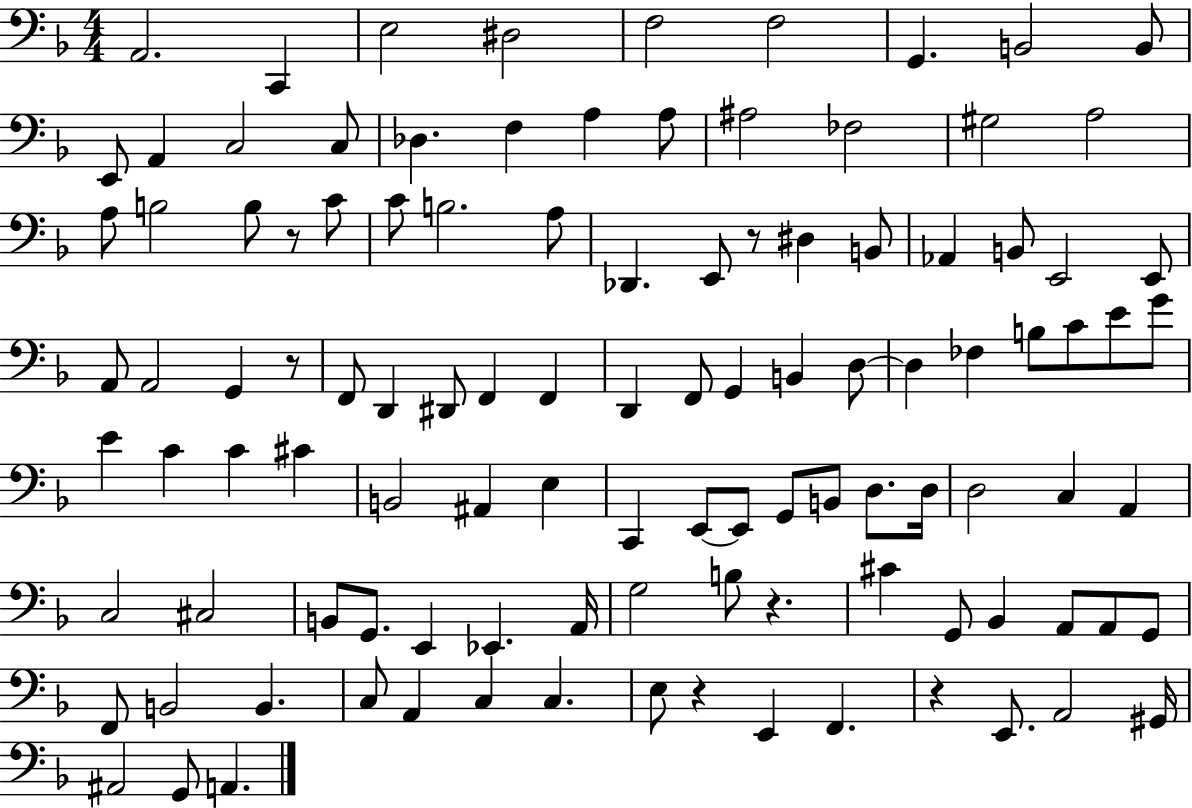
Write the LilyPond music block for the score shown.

{
  \clef bass
  \numericTimeSignature
  \time 4/4
  \key f \major
  a,2. c,4 | e2 dis2 | f2 f2 | g,4. b,2 b,8 | \break e,8 a,4 c2 c8 | des4. f4 a4 a8 | ais2 fes2 | gis2 a2 | \break a8 b2 b8 r8 c'8 | c'8 b2. a8 | des,4. e,8 r8 dis4 b,8 | aes,4 b,8 e,2 e,8 | \break a,8 a,2 g,4 r8 | f,8 d,4 dis,8 f,4 f,4 | d,4 f,8 g,4 b,4 d8~ | d4 fes4 b8 c'8 e'8 g'8 | \break e'4 c'4 c'4 cis'4 | b,2 ais,4 e4 | c,4 e,8~ e,8 g,8 b,8 d8. d16 | d2 c4 a,4 | \break c2 cis2 | b,8 g,8. e,4 ees,4. a,16 | g2 b8 r4. | cis'4 g,8 bes,4 a,8 a,8 g,8 | \break f,8 b,2 b,4. | c8 a,4 c4 c4. | e8 r4 e,4 f,4. | r4 e,8. a,2 gis,16 | \break ais,2 g,8 a,4. | \bar "|."
}